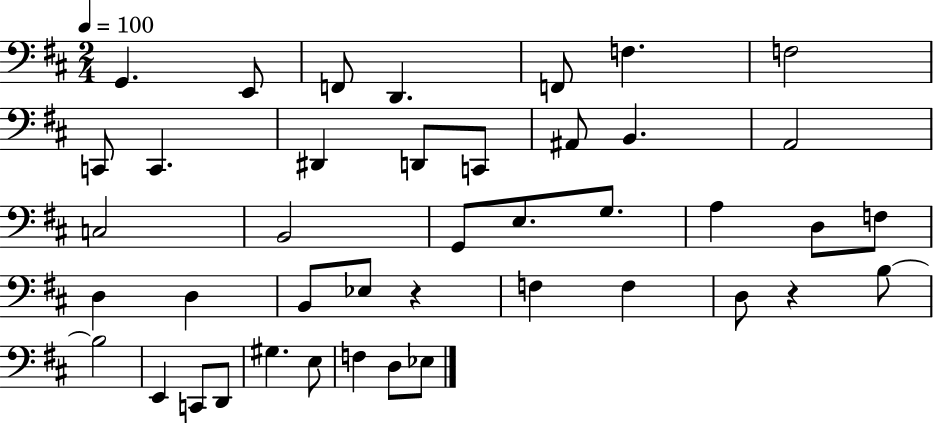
X:1
T:
M:2/4
L:1/8
Q:1/4=100
K:D clef=bass
G,,3 E,, | =F,, D,,3 | =F,, =F,3 | =F,4 |
=C,, =C,,3 | ^D,,2 =D,, =C,, | ^A,, B,,3 | A,,4 |
=C,4 | B,,4 | G,, E,3/2 G,3/2 | A,2 D, =F, |
D,2 D,2 | B,, _E, z2 | =F,2 =F,2 | D, z2 B,- |
B,4 | E,,2 =C,, D,, | ^G,3 E, | =F,2 D, _E, |]